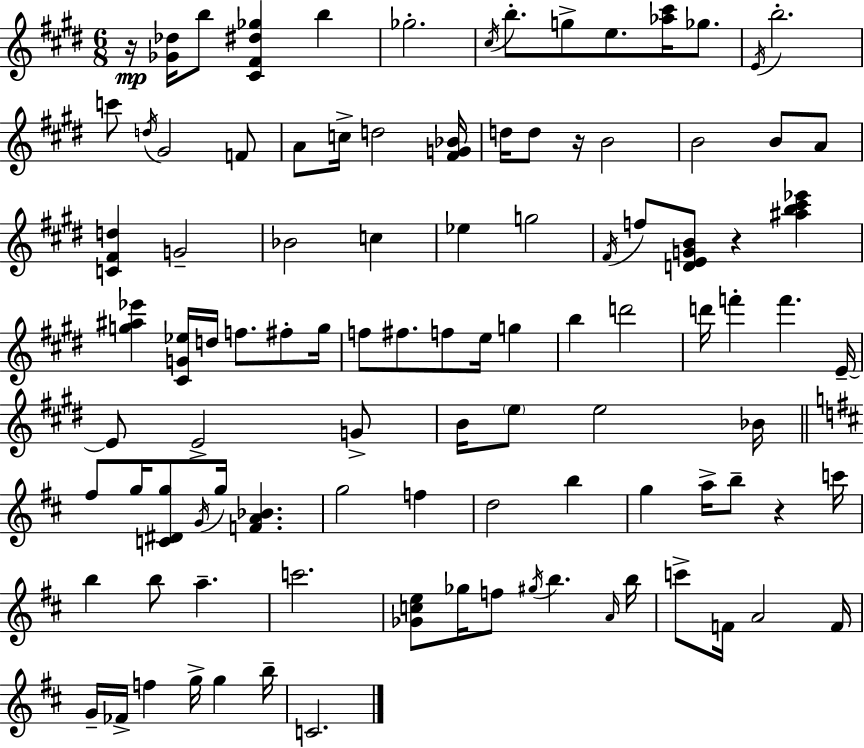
R/s [Gb4,Db5]/s B5/e [C#4,F#4,D#5,Gb5]/q B5/q Gb5/h. {C#5/s} B5/e. G5/e E5/e. [Ab5,C#6]/s Gb5/e. {E4/s} B5/h. C6/e {D5/s} G#4/h F4/e A4/e C5/s D5/h [F#4,G4,Bb4]/s D5/s D5/e R/s B4/h B4/h B4/e A4/e [C4,F#4,D5]/q G4/h Bb4/h C5/q Eb5/q G5/h {F#4/s} F5/e [D4,E4,G4,B4]/e R/q [A#5,B5,C#6,Eb6]/q [G5,A#5,Eb6]/q [C#4,G4,Eb5]/s D5/s F5/e. F#5/e G5/s F5/e F#5/e. F5/e E5/s G5/q B5/q D6/h D6/s F6/q F6/q. E4/s E4/e E4/h G4/e B4/s E5/e E5/h Bb4/s F#5/e G5/s [C4,D#4,G5]/e {G4/s} G5/s [F4,A4,Bb4]/q. G5/h F5/q D5/h B5/q G5/q A5/s B5/e R/q C6/s B5/q B5/e A5/q. C6/h. [Gb4,C5,E5]/e Gb5/s F5/e {G#5/s} B5/q. {A4/s} B5/s C6/e F4/s A4/h F4/s G4/s Fb4/s F5/q G5/s G5/q B5/s C4/h.